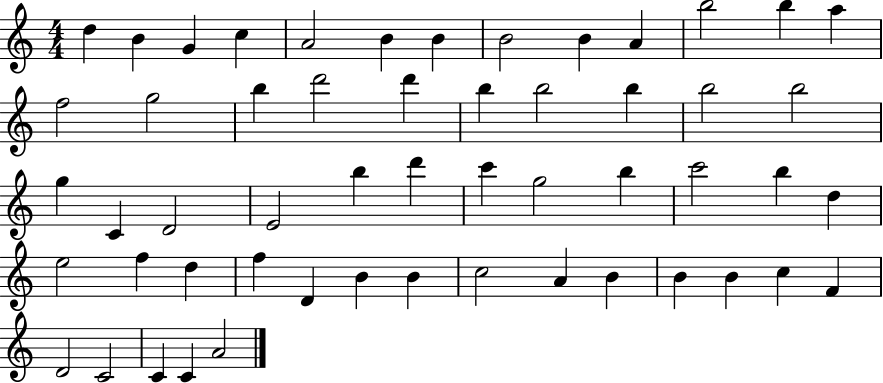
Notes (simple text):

D5/q B4/q G4/q C5/q A4/h B4/q B4/q B4/h B4/q A4/q B5/h B5/q A5/q F5/h G5/h B5/q D6/h D6/q B5/q B5/h B5/q B5/h B5/h G5/q C4/q D4/h E4/h B5/q D6/q C6/q G5/h B5/q C6/h B5/q D5/q E5/h F5/q D5/q F5/q D4/q B4/q B4/q C5/h A4/q B4/q B4/q B4/q C5/q F4/q D4/h C4/h C4/q C4/q A4/h